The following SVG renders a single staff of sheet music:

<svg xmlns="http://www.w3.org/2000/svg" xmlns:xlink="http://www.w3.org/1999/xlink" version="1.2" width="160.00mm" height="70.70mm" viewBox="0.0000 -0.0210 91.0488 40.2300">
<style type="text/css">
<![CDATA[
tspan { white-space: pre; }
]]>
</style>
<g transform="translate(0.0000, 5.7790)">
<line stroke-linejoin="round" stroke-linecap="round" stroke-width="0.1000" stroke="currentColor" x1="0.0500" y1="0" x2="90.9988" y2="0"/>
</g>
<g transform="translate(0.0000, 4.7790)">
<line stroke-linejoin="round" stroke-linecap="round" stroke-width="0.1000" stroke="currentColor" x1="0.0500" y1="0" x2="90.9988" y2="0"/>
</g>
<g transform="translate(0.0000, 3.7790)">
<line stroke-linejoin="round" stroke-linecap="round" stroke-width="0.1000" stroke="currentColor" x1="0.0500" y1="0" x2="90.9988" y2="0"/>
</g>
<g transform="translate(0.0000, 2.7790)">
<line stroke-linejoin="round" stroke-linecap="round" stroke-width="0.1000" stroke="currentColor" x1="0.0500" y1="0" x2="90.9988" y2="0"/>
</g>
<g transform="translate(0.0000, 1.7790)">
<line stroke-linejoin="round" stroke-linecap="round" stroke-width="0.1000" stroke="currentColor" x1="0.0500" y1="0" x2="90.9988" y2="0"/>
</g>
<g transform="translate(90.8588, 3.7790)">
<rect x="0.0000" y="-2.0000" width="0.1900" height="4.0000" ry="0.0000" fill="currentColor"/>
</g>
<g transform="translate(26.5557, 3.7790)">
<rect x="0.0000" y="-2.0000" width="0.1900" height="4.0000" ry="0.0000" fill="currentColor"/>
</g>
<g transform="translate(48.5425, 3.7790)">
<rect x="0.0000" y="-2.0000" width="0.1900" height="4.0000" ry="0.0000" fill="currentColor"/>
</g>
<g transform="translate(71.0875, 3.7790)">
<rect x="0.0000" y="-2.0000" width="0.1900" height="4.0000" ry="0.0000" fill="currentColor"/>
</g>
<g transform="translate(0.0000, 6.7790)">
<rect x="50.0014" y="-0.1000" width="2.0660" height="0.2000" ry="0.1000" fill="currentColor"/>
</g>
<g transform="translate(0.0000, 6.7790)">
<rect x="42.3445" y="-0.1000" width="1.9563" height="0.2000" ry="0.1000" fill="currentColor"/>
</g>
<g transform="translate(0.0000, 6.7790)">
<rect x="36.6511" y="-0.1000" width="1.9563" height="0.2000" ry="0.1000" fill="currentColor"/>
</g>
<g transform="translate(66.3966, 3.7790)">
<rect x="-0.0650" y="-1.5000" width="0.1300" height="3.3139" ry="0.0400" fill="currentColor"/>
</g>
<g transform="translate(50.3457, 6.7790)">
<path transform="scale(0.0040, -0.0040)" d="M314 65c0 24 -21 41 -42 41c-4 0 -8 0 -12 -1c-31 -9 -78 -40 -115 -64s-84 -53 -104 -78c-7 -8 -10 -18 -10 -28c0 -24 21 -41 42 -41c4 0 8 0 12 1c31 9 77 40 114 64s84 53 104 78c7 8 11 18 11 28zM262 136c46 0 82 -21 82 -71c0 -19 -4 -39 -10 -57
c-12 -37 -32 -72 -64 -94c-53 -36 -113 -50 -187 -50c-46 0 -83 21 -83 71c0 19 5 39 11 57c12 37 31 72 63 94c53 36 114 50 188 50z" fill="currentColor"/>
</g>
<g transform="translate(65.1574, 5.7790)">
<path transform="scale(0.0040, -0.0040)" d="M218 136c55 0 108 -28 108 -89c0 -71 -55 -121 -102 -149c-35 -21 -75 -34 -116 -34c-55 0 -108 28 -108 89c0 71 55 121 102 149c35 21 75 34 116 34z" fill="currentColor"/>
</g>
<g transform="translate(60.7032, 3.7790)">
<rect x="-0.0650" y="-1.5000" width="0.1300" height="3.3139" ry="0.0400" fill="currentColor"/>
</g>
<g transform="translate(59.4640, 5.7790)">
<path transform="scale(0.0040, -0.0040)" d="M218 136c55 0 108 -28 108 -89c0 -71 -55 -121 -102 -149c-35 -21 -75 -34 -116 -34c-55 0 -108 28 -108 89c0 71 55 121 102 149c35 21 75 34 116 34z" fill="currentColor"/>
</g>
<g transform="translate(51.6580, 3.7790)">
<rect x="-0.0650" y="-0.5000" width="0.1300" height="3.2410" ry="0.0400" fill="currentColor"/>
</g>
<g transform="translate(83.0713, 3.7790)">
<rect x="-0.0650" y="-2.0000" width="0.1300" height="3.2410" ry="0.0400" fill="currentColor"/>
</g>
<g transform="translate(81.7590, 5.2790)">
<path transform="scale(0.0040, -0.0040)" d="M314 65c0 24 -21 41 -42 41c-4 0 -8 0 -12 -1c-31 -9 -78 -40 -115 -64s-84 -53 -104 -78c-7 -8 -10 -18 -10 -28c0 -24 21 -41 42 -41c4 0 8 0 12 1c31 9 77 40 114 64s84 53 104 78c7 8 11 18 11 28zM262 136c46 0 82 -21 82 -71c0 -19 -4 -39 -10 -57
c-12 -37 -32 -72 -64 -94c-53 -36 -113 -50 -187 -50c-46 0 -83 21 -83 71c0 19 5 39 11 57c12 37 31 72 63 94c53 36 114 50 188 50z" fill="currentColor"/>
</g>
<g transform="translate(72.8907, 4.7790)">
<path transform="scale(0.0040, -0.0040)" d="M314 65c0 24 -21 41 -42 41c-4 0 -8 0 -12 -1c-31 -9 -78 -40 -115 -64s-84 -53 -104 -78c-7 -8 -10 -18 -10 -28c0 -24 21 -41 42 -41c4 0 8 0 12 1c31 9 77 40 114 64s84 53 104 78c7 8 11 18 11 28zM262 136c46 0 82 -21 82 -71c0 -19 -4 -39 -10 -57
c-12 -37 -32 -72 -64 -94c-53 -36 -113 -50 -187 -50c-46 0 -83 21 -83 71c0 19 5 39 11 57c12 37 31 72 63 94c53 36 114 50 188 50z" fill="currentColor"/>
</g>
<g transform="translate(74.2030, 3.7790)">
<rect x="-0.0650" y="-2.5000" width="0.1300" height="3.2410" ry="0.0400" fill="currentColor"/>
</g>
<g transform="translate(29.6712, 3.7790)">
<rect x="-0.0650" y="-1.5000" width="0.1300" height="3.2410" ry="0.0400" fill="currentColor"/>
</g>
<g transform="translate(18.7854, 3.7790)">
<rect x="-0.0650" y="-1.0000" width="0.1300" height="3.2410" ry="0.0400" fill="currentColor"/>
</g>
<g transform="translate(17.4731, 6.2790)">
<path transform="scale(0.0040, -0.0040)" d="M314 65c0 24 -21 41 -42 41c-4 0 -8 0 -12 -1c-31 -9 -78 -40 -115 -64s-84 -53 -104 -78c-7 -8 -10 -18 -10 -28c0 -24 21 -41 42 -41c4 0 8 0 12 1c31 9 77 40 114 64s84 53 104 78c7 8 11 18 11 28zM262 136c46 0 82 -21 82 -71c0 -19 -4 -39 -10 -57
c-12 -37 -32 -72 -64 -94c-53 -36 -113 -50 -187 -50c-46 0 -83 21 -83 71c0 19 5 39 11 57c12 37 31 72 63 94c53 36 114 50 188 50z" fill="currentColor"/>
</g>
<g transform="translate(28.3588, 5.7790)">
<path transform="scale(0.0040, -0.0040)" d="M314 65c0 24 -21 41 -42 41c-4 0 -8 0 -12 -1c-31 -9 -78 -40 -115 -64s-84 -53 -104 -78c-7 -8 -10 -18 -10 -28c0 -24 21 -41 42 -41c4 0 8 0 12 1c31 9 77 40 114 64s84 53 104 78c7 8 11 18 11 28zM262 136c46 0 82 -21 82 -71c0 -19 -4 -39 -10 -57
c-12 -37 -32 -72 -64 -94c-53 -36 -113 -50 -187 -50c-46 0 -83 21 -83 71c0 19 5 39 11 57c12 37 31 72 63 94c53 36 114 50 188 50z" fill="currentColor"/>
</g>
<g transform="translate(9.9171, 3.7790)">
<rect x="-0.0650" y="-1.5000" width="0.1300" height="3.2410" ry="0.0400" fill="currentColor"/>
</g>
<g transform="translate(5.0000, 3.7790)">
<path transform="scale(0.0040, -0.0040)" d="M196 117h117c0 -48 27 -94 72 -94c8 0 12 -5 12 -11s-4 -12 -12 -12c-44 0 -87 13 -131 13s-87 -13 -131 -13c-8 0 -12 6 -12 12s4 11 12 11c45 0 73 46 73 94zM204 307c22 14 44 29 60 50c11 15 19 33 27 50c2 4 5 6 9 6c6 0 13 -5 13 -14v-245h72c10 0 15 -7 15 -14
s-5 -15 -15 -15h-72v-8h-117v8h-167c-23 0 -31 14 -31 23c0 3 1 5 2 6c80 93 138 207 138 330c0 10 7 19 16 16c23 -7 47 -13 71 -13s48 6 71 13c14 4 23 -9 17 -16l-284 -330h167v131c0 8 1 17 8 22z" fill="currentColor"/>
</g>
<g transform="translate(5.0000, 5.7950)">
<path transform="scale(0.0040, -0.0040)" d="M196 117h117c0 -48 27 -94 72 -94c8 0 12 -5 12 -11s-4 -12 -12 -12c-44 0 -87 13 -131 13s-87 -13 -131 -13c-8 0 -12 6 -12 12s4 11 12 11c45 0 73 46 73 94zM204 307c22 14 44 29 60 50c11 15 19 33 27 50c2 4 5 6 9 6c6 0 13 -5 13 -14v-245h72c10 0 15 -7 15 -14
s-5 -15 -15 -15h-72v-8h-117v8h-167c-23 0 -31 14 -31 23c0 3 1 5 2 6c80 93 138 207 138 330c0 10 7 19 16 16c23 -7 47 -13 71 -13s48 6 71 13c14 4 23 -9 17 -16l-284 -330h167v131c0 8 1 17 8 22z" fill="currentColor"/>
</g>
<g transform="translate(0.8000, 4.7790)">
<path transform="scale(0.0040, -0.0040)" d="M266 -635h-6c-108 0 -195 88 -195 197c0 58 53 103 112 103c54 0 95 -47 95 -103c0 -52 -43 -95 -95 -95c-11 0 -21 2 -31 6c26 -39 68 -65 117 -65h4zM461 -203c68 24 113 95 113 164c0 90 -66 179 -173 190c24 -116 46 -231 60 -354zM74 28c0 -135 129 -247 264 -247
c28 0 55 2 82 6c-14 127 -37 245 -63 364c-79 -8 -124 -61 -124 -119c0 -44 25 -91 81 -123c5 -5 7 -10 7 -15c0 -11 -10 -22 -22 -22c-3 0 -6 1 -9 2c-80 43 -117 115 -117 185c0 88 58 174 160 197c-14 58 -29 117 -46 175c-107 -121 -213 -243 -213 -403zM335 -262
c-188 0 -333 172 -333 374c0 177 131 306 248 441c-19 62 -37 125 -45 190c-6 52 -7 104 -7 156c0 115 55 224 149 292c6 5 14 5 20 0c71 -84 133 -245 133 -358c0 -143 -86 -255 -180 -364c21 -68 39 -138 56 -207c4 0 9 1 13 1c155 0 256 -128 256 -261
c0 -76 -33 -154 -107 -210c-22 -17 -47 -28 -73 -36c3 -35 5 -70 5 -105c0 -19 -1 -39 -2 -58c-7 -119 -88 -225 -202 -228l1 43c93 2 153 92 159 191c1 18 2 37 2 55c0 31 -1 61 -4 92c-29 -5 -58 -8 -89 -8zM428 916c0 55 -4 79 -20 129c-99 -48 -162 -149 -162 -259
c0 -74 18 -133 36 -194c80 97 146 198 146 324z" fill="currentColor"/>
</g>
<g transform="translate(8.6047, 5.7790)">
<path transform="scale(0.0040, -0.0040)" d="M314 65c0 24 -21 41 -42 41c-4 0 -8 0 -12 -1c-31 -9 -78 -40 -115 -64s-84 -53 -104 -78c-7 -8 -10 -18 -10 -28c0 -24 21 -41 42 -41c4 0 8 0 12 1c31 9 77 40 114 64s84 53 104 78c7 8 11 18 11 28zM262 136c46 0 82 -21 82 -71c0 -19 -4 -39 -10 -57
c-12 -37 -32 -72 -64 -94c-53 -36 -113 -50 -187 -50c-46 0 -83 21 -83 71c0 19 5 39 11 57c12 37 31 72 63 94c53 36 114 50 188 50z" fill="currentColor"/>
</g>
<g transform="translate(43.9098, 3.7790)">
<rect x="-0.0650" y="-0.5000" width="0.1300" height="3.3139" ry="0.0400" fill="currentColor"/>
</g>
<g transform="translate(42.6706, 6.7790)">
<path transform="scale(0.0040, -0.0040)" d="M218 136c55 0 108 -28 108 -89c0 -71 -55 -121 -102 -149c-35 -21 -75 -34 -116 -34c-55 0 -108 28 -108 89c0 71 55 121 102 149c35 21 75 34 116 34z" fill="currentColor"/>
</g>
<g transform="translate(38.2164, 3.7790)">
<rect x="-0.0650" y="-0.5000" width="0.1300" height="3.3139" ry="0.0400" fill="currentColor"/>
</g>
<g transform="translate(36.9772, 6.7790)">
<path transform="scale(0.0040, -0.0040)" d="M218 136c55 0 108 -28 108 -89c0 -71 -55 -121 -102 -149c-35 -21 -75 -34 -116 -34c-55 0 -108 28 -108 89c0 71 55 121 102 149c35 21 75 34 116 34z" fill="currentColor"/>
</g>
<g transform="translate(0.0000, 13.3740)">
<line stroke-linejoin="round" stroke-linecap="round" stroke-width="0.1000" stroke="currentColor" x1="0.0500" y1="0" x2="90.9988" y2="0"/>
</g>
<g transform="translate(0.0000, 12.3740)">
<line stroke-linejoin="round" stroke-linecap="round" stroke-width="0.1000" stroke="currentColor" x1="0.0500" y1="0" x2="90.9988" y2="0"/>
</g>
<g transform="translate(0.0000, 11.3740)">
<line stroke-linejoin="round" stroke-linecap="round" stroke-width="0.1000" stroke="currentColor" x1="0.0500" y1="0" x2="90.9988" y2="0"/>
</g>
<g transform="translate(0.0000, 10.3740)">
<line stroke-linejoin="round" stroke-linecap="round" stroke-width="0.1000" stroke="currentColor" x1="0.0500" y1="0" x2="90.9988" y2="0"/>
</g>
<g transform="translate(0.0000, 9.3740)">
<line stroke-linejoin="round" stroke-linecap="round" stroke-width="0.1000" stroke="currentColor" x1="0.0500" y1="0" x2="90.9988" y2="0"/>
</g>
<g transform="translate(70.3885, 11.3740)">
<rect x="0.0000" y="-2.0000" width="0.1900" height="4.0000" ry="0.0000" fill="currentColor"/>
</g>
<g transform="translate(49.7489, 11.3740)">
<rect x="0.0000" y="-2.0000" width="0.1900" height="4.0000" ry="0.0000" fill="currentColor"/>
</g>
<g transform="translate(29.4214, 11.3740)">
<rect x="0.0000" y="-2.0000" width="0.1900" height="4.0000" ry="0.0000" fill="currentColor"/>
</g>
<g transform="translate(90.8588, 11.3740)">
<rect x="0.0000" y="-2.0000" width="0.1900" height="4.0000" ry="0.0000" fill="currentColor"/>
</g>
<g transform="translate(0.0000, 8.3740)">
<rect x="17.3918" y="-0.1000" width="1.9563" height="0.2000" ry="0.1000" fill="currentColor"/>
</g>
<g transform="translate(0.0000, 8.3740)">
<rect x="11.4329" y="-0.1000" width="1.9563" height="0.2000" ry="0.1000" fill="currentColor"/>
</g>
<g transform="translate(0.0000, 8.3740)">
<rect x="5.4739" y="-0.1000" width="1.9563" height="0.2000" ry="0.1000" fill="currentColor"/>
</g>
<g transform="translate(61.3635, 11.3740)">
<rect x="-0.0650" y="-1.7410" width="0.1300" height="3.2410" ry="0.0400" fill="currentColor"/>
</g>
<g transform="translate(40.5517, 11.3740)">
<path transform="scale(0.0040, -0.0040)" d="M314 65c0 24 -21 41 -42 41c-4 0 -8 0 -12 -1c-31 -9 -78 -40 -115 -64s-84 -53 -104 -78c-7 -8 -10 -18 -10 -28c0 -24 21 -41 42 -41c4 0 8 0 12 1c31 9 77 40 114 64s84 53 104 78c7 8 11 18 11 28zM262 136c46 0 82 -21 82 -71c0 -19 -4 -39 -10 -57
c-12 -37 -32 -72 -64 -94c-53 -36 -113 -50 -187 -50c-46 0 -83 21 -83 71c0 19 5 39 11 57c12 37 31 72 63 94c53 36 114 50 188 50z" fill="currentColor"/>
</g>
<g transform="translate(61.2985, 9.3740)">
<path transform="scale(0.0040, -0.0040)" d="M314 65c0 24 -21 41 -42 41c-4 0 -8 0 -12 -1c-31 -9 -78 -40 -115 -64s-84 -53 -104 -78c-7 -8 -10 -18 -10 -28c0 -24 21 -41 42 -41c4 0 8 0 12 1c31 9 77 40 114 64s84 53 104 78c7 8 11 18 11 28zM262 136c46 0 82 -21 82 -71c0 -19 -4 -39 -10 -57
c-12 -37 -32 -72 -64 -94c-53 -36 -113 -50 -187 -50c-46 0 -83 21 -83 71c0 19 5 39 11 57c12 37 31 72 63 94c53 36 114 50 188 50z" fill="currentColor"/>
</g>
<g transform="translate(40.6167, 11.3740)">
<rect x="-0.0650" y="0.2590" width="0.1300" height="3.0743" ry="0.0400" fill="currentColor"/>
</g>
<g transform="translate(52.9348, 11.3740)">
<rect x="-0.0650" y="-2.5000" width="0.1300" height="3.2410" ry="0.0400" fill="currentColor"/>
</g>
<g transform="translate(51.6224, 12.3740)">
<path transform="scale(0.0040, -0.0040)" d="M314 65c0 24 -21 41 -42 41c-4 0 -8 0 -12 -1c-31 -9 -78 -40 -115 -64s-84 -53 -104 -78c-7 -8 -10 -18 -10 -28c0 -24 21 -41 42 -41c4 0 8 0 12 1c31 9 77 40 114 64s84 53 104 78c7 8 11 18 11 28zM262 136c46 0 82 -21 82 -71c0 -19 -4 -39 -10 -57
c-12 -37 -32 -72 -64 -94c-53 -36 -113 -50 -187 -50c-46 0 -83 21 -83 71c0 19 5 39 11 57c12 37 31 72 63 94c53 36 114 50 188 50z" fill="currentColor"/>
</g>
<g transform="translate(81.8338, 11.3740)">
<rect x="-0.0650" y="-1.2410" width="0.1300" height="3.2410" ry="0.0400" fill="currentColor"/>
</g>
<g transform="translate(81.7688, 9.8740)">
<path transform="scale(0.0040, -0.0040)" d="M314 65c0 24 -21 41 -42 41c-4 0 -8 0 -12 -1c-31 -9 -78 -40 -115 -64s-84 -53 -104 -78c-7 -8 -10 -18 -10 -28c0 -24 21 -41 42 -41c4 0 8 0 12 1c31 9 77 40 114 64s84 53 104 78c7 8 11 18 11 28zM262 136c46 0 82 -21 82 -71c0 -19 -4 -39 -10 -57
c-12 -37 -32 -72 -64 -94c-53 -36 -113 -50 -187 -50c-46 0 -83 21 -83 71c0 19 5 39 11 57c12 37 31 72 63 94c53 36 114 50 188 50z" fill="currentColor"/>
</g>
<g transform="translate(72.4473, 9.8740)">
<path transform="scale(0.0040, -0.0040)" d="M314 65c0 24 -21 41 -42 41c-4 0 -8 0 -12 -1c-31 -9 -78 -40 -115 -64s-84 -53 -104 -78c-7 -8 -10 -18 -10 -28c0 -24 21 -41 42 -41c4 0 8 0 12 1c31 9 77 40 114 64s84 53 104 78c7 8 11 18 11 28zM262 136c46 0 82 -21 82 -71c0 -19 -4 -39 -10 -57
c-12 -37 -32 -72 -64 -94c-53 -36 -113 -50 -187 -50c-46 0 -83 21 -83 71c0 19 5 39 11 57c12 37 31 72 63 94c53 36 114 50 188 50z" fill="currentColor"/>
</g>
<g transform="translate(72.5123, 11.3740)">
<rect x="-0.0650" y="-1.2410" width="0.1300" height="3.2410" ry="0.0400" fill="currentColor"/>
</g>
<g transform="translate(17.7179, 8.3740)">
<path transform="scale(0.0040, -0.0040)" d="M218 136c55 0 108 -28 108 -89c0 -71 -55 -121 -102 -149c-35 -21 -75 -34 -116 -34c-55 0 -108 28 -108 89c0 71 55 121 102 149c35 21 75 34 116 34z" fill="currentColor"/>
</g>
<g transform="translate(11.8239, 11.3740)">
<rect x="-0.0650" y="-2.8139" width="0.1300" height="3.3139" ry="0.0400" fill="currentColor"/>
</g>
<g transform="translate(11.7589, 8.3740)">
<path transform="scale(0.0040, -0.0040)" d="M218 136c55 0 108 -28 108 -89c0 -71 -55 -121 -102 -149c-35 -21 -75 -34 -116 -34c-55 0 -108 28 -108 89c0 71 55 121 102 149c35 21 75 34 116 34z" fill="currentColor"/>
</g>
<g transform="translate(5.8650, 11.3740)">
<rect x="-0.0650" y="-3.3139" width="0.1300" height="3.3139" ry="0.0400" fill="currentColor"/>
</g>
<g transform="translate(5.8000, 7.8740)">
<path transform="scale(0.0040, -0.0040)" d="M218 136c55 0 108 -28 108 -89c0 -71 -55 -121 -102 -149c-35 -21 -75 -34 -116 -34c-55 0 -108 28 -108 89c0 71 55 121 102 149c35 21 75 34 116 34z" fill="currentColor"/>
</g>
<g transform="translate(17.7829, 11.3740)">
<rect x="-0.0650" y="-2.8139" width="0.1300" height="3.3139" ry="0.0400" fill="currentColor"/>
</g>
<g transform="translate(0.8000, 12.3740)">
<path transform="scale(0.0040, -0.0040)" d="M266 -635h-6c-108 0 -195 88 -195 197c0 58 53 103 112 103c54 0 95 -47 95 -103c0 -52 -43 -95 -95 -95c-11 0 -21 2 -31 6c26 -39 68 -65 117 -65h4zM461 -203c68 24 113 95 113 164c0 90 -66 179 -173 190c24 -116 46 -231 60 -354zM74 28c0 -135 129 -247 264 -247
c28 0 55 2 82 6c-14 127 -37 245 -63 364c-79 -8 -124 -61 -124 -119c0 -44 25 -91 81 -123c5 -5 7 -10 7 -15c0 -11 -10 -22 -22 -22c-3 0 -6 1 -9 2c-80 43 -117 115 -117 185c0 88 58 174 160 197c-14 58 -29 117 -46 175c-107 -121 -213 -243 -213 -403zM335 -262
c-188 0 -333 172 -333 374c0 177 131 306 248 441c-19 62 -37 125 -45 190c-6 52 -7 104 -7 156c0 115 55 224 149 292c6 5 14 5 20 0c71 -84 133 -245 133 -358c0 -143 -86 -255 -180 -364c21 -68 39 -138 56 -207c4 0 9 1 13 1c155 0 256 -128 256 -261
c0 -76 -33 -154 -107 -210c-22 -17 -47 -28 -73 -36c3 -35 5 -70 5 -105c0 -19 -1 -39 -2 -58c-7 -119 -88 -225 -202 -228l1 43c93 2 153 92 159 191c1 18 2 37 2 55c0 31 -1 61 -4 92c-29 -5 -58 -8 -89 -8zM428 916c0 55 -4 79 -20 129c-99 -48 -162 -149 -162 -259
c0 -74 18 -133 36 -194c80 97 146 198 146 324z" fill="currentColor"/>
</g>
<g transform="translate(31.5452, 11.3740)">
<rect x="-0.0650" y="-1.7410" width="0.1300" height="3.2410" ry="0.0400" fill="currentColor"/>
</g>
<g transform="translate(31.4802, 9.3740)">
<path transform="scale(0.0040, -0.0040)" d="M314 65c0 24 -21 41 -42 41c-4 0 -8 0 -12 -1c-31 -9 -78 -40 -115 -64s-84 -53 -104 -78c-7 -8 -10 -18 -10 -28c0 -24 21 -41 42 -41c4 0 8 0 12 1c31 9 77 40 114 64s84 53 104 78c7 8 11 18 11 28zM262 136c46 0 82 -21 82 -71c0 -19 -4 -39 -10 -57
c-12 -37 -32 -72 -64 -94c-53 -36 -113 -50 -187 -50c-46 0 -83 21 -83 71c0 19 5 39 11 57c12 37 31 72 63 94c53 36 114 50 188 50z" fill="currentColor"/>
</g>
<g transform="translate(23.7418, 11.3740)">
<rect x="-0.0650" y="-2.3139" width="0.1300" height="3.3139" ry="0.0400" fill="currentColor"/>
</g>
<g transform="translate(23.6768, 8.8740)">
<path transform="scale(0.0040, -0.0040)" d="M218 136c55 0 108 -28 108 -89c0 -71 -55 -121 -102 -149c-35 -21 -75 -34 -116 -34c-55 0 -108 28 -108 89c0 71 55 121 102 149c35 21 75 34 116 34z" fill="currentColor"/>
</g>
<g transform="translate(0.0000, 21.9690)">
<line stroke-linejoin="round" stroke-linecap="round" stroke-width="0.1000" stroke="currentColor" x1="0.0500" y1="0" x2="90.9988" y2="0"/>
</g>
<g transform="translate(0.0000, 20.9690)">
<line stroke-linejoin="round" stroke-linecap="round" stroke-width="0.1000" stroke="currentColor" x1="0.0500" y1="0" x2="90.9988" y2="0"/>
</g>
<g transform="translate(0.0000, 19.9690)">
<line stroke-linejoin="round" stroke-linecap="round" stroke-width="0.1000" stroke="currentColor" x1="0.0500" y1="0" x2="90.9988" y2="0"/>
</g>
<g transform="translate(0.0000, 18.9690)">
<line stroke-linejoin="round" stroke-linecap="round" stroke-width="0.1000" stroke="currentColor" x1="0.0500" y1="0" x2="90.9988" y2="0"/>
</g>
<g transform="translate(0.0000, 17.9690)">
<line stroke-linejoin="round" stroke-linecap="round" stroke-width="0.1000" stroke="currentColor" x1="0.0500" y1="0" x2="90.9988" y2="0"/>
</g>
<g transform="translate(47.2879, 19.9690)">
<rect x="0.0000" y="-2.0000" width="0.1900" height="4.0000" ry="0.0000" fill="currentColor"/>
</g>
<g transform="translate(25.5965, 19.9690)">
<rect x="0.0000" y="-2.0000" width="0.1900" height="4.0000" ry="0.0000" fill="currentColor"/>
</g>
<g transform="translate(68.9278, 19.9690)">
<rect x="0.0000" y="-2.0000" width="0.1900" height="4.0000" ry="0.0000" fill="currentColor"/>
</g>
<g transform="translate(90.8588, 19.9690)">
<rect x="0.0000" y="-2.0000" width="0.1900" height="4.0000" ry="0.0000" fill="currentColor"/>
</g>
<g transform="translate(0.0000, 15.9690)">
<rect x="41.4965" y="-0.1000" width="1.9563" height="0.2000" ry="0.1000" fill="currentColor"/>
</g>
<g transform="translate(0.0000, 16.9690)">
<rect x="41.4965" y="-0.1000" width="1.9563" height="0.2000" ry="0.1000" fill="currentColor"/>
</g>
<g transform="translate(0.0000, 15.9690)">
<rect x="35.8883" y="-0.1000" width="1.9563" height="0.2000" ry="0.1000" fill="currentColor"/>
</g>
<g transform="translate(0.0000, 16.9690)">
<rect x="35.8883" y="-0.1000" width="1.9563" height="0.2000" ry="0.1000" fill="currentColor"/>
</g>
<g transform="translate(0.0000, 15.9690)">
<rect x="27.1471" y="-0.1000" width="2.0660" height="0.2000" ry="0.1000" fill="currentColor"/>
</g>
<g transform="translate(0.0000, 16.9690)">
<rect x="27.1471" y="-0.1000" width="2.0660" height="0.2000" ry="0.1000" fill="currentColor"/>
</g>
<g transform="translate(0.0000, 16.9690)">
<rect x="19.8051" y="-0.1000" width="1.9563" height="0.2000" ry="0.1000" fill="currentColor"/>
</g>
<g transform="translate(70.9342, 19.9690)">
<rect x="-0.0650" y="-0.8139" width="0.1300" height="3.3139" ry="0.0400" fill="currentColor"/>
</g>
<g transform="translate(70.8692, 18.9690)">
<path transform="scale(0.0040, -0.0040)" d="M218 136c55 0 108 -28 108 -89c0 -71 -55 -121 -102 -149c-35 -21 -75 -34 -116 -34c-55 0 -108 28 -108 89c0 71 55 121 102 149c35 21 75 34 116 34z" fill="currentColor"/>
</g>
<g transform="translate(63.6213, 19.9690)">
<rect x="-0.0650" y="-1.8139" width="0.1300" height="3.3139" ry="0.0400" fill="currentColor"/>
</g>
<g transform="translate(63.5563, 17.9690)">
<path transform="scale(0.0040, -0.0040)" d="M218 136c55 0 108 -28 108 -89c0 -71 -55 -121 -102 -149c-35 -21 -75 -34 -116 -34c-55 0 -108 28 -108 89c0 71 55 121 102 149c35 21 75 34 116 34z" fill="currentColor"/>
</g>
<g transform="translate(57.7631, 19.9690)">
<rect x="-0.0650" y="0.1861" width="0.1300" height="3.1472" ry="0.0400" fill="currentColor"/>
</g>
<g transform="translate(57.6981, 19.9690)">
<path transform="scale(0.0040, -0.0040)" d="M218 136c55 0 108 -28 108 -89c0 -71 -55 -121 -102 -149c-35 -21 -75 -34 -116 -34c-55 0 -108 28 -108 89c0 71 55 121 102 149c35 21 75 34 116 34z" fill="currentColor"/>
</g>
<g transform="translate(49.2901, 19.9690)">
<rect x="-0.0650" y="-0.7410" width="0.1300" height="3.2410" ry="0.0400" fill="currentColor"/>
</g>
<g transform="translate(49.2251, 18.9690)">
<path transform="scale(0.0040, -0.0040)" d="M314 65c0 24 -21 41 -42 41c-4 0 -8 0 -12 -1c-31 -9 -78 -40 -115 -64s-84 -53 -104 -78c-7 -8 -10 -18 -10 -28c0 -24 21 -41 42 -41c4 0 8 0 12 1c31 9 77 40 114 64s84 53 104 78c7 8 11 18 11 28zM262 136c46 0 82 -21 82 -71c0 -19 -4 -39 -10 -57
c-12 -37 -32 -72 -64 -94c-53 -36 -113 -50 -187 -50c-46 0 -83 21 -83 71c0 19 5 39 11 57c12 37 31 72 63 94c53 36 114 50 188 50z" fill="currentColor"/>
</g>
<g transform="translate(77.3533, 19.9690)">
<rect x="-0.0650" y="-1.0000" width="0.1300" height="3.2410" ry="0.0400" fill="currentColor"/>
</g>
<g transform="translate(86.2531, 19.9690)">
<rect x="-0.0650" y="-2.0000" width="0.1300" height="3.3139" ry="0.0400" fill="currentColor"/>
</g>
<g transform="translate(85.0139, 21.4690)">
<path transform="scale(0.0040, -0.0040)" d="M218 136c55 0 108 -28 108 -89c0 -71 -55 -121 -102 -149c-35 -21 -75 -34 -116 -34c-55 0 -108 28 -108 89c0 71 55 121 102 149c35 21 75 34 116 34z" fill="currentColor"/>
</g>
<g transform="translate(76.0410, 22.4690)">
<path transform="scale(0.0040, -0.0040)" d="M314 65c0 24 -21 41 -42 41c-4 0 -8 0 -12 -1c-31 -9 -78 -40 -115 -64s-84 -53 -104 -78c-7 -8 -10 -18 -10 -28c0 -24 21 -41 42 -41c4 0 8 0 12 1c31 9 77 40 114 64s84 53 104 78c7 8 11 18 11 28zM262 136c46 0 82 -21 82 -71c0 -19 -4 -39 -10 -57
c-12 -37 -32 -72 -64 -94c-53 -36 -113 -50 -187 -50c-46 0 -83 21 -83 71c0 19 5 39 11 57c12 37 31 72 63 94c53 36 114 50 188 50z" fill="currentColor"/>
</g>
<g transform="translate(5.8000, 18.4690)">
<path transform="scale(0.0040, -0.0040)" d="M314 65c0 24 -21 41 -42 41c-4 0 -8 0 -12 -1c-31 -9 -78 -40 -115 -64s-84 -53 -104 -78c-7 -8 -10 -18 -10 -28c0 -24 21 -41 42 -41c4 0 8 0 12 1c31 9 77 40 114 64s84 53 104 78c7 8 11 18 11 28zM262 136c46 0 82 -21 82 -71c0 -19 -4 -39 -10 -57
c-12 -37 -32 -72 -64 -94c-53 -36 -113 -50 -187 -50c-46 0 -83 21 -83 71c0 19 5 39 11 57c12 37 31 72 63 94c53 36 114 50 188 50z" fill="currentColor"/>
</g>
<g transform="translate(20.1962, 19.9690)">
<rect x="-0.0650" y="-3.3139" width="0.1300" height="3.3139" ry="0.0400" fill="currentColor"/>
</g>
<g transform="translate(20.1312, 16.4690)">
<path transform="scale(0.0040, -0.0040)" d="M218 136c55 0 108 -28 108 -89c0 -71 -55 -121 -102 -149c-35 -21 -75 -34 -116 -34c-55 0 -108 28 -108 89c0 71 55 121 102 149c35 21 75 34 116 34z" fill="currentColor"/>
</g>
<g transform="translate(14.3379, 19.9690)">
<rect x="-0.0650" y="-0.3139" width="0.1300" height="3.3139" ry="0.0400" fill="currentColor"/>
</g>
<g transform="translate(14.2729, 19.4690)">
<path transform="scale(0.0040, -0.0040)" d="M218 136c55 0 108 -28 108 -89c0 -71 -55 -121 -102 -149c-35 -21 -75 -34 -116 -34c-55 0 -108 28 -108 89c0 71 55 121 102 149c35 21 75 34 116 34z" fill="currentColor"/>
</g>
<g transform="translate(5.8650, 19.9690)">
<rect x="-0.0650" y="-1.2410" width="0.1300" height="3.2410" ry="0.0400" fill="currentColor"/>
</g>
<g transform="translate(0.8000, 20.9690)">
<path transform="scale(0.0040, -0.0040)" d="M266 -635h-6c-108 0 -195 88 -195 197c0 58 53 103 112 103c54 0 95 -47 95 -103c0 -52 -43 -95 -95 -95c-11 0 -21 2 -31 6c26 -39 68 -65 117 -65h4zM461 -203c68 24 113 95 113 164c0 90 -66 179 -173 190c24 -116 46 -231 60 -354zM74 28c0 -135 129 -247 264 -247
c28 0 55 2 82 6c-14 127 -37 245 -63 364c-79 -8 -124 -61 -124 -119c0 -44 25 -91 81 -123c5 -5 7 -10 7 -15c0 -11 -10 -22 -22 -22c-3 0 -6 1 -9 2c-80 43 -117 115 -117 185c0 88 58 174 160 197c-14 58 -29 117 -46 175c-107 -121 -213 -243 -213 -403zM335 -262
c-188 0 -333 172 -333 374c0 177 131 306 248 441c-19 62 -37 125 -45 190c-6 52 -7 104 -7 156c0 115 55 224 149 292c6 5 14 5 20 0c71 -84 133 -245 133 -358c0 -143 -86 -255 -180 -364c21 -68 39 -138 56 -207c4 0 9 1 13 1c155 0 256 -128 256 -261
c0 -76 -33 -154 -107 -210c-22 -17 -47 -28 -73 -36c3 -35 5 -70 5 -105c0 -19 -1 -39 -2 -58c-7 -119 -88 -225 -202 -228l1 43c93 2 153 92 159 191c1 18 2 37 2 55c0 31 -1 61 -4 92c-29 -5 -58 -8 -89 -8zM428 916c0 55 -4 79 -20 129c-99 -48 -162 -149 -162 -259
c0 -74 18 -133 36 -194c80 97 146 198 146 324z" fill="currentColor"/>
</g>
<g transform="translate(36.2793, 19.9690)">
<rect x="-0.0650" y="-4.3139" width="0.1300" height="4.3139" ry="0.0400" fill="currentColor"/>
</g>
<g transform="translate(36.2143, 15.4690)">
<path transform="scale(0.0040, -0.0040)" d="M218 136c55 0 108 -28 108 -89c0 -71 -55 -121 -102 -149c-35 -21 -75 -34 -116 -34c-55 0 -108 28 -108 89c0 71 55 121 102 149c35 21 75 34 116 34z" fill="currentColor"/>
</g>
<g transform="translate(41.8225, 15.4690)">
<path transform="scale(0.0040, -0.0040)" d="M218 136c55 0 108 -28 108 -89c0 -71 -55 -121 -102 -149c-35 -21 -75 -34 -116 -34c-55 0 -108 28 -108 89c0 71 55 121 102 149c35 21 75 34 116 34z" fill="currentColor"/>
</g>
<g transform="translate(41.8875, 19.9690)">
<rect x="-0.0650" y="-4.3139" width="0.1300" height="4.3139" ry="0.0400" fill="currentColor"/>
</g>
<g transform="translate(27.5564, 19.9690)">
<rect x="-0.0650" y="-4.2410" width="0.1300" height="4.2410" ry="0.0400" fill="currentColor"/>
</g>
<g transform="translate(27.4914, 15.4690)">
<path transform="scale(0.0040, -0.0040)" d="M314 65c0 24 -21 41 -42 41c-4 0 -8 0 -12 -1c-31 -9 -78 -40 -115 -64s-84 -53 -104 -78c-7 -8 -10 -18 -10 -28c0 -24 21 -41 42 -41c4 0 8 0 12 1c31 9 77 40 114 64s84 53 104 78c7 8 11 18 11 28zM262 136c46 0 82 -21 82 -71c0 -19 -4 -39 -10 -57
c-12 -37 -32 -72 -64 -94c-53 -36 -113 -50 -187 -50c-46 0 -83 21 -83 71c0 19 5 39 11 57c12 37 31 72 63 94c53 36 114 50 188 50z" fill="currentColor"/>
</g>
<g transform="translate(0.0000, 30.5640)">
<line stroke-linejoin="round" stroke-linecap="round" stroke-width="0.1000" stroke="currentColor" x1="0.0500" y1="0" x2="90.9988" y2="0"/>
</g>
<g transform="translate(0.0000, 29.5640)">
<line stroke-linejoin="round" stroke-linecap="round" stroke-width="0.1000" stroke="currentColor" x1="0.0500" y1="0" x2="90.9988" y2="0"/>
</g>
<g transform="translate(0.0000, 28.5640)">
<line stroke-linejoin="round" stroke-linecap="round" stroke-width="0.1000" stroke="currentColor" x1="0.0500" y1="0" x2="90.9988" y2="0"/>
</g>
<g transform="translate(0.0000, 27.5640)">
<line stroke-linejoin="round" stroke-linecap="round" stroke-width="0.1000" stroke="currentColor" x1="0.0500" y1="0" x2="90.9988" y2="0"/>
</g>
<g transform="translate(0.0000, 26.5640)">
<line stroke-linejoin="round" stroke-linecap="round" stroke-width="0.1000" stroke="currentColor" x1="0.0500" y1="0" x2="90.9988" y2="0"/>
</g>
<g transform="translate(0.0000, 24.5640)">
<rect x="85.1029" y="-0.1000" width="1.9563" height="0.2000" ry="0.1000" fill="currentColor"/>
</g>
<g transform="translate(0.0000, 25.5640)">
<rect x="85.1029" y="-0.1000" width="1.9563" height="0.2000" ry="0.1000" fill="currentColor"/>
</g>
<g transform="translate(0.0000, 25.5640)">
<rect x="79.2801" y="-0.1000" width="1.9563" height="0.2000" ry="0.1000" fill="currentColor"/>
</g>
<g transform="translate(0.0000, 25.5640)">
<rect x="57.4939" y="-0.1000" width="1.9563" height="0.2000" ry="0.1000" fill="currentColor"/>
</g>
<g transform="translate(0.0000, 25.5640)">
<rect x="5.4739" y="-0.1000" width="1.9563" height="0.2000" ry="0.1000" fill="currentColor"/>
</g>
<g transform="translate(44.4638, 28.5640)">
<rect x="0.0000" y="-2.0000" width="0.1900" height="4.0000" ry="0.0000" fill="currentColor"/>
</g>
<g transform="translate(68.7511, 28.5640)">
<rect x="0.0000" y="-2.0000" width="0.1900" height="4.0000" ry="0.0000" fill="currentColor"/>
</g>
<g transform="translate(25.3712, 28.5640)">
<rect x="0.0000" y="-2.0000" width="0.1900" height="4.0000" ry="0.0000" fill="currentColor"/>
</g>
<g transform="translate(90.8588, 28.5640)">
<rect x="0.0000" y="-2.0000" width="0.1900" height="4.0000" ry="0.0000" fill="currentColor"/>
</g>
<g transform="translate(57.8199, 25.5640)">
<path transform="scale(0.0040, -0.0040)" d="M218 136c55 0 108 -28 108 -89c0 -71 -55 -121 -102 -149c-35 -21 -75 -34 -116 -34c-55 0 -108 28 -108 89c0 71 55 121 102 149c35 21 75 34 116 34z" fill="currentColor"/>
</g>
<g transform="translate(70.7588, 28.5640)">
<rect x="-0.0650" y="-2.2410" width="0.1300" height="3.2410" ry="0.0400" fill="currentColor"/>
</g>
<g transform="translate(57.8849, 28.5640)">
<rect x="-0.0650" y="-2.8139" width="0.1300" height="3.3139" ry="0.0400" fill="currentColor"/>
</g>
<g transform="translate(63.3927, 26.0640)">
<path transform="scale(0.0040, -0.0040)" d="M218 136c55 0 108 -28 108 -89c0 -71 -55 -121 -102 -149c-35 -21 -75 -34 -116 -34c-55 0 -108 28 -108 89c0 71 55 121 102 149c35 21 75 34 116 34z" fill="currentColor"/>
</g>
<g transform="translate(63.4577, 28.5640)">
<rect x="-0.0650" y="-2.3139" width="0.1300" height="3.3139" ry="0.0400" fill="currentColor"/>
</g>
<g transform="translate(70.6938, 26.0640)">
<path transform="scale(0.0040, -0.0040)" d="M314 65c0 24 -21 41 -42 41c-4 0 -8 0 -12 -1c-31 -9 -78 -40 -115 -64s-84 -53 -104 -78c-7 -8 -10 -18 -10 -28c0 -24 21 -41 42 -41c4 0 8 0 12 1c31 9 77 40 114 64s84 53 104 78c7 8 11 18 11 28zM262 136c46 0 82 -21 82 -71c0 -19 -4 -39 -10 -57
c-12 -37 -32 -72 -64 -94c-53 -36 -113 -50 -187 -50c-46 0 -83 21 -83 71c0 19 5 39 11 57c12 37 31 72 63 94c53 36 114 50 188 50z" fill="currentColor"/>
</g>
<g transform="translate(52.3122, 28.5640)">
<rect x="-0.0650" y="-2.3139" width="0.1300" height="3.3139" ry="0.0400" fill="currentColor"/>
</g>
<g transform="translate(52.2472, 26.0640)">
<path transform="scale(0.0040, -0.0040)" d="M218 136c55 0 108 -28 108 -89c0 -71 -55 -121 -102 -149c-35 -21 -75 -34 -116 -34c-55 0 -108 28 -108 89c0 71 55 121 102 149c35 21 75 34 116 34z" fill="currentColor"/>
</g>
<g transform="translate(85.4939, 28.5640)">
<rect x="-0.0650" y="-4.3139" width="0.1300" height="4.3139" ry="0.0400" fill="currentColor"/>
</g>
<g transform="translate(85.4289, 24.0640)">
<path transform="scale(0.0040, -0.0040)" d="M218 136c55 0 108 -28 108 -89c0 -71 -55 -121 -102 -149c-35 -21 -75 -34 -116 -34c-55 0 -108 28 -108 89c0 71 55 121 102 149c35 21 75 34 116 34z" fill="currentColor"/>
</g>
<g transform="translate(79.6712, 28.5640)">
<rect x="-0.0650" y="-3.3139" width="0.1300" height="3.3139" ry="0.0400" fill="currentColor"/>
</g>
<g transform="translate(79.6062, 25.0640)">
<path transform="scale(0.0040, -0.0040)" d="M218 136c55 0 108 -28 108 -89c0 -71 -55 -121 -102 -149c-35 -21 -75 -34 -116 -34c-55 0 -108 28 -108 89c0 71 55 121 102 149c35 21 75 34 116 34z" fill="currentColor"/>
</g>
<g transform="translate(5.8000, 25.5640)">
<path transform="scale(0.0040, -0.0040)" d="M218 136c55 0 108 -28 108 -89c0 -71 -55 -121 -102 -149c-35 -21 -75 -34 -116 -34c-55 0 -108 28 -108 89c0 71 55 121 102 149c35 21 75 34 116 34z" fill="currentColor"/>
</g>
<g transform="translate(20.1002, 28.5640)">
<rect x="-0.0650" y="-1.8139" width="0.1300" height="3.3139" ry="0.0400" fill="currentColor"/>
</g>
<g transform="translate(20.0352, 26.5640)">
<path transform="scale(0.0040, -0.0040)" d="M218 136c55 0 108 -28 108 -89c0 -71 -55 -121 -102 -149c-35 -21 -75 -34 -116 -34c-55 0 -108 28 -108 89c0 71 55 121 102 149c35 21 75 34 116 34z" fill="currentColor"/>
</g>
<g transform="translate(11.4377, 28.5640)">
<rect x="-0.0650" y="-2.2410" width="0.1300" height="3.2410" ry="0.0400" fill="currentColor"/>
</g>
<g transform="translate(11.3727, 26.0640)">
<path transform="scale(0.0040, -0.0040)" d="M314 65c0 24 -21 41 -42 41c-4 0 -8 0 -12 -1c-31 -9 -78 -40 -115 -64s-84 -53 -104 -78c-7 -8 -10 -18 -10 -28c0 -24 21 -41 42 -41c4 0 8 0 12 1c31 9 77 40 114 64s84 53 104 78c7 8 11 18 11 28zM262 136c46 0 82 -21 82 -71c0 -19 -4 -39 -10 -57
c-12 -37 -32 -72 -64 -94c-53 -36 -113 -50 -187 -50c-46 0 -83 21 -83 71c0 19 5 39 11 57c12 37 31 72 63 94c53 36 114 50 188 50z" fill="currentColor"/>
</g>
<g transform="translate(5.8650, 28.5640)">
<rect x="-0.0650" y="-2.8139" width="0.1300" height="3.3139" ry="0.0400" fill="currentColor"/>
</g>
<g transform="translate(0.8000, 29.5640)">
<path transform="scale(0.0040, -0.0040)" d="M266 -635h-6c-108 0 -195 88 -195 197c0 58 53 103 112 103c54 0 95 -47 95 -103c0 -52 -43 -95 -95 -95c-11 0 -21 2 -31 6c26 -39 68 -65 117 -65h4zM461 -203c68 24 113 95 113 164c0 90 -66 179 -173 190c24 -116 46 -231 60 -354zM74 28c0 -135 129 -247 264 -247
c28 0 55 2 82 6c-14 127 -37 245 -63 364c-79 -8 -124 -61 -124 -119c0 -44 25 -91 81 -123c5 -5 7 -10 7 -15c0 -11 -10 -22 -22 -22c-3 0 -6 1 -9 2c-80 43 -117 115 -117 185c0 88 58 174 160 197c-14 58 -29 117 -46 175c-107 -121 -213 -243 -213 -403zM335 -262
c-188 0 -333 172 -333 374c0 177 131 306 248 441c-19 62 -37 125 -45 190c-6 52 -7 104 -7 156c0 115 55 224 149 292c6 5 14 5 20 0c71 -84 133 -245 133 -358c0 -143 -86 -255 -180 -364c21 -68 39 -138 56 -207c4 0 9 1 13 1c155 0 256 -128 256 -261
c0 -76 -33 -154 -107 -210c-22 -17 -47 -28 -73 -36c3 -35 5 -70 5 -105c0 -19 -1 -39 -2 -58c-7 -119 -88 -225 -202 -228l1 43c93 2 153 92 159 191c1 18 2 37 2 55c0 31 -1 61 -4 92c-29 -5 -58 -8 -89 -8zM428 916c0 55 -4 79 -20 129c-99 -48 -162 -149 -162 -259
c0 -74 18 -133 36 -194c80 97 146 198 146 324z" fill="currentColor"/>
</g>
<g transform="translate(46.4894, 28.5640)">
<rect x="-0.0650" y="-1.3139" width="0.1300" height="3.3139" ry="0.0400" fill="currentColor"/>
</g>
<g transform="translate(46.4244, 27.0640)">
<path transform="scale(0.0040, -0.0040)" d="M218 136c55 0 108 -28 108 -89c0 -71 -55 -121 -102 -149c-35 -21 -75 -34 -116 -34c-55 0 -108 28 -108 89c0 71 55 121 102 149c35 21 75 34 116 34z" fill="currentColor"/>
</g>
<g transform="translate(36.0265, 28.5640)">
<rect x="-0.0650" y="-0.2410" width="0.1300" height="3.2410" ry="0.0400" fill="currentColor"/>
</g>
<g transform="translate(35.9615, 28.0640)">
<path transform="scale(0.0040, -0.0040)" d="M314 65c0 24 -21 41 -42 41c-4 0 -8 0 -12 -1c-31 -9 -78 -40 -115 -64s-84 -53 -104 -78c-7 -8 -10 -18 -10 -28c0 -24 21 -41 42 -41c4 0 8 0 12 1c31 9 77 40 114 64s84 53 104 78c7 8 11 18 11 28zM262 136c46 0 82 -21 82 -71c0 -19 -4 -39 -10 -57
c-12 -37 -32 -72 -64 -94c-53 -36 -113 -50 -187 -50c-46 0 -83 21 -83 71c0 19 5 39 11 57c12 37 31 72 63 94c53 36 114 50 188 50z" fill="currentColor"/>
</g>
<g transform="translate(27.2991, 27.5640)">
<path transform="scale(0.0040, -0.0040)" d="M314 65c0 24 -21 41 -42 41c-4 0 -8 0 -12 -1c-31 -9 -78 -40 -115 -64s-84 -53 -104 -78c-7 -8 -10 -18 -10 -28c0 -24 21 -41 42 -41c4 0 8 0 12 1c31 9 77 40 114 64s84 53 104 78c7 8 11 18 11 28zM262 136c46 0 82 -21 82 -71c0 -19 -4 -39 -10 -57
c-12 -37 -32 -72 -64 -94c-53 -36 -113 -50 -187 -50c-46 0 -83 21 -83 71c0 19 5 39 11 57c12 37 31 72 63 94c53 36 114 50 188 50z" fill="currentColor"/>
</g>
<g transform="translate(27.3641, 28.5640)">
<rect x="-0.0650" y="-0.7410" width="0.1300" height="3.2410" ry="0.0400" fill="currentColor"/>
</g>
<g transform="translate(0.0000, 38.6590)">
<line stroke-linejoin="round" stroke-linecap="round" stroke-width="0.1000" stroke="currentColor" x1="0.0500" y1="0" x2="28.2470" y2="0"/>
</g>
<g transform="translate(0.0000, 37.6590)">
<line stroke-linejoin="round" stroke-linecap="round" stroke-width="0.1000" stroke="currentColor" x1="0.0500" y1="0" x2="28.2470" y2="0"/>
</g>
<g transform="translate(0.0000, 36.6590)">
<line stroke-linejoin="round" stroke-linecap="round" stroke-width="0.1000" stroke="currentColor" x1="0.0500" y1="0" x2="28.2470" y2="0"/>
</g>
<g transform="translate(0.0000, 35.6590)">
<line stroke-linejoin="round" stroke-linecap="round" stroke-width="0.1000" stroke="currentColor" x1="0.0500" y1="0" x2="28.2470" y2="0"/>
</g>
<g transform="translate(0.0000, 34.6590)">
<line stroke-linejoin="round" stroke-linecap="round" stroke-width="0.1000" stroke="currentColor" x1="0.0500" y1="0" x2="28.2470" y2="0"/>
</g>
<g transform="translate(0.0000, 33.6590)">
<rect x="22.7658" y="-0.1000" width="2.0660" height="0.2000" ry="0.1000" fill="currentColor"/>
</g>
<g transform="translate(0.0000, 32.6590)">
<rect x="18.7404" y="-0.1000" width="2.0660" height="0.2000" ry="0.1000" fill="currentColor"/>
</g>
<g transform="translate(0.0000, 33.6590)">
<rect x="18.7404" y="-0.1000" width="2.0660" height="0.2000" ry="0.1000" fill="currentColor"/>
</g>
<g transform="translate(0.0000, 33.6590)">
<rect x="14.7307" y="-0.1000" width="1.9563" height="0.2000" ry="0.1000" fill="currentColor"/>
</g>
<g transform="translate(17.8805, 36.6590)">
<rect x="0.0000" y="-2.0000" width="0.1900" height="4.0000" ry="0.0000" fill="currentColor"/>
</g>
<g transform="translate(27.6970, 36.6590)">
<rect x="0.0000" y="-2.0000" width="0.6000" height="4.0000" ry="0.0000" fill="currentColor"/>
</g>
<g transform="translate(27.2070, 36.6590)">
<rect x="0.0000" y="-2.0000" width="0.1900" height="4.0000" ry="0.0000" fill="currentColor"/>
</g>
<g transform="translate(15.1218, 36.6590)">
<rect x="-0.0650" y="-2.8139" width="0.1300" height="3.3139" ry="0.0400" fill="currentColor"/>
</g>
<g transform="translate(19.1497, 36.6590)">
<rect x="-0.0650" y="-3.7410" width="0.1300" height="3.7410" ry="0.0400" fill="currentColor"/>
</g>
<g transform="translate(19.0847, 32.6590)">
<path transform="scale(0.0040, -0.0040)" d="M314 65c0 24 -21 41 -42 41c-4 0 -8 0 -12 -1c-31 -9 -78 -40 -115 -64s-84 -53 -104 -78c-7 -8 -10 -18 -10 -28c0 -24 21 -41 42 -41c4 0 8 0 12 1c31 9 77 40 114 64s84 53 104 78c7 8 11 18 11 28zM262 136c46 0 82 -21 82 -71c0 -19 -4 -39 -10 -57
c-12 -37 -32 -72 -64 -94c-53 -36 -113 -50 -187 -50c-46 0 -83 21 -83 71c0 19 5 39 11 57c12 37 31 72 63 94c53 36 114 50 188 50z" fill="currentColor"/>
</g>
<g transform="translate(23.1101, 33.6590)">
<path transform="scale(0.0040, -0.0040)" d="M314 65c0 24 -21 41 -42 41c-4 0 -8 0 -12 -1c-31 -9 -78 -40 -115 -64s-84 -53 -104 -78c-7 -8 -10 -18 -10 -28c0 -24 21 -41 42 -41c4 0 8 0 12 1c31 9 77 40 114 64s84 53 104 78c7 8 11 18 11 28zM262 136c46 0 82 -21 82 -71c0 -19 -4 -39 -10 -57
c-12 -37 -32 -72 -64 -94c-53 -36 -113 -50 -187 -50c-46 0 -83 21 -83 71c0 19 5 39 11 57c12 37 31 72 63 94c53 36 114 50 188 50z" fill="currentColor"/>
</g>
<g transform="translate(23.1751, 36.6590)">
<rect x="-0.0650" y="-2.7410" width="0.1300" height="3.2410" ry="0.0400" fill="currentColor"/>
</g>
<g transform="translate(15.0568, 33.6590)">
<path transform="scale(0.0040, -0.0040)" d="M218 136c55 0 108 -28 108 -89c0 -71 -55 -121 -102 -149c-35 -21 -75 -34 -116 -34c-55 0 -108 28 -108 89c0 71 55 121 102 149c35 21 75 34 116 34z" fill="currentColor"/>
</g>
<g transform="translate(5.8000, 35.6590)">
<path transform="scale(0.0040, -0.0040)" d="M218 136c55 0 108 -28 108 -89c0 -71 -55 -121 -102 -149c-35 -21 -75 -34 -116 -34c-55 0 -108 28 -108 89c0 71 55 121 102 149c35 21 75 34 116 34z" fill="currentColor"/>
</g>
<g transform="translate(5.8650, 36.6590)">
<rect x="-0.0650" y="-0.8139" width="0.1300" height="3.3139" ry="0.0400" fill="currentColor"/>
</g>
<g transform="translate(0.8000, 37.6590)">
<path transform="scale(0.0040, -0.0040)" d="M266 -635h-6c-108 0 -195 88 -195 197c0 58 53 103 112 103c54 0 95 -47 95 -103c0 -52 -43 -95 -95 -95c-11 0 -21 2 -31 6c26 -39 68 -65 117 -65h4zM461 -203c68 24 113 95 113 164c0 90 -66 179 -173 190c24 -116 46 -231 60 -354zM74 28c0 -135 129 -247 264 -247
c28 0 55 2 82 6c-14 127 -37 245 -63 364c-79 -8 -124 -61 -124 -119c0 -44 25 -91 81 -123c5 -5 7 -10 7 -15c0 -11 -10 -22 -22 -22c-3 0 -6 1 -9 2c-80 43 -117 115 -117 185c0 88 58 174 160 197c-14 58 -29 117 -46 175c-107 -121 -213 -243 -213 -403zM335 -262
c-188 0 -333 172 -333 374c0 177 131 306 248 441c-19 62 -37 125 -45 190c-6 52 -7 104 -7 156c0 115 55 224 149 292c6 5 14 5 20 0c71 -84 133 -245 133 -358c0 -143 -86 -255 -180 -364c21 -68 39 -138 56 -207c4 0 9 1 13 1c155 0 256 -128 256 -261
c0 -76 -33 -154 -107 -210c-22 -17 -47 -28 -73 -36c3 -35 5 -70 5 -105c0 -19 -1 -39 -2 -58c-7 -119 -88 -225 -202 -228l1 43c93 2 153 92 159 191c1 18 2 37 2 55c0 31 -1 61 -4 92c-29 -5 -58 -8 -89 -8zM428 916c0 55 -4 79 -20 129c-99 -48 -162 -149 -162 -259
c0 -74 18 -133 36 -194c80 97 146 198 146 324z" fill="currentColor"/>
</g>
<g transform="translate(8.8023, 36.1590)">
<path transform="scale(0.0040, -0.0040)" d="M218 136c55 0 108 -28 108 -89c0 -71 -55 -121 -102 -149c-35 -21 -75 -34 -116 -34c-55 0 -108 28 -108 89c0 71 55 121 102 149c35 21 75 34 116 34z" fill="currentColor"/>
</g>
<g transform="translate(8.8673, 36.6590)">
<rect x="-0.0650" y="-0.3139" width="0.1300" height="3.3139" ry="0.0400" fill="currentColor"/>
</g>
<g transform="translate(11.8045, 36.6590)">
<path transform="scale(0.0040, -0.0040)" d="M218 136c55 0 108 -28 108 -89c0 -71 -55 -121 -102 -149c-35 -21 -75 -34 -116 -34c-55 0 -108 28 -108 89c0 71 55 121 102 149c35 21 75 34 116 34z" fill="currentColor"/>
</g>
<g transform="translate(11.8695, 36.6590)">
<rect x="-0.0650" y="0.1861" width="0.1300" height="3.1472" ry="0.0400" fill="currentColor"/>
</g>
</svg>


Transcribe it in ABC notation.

X:1
T:
M:4/4
L:1/8
K:C
E4 D4 | E4 C2 C2 | C4 E2 E2 | G4 F4 |
b2 a2 a2 g2 | f4 B4 | G4 f4 | e4 e4 |
e4 c2 b2 | d'4 d'2 d'2 | d4 B2 f2 | d2 D4 F2 |
a2 g4 f2 | d4 c4 | e2 g2 a2 g2 | g4 b2 d'2 |
d2 c2 B2 a2 | c'4 a4 |]